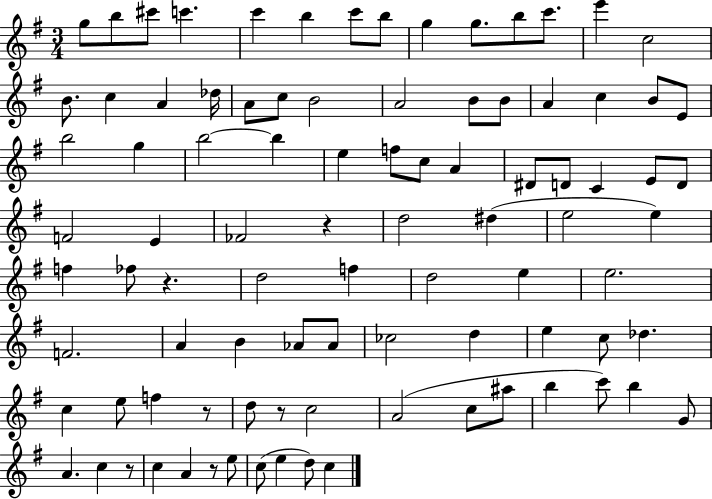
G5/e B5/e C#6/e C6/q. C6/q B5/q C6/e B5/e G5/q G5/e. B5/e C6/e. E6/q C5/h B4/e. C5/q A4/q Db5/s A4/e C5/e B4/h A4/h B4/e B4/e A4/q C5/q B4/e E4/e B5/h G5/q B5/h B5/q E5/q F5/e C5/e A4/q D#4/e D4/e C4/q E4/e D4/e F4/h E4/q Fb4/h R/q D5/h D#5/q E5/h E5/q F5/q Fb5/e R/q. D5/h F5/q D5/h E5/q E5/h. F4/h. A4/q B4/q Ab4/e Ab4/e Cb5/h D5/q E5/q C5/e Db5/q. C5/q E5/e F5/q R/e D5/e R/e C5/h A4/h C5/e A#5/e B5/q C6/e B5/q G4/e A4/q. C5/q R/e C5/q A4/q R/e E5/e C5/e E5/q D5/e C5/q